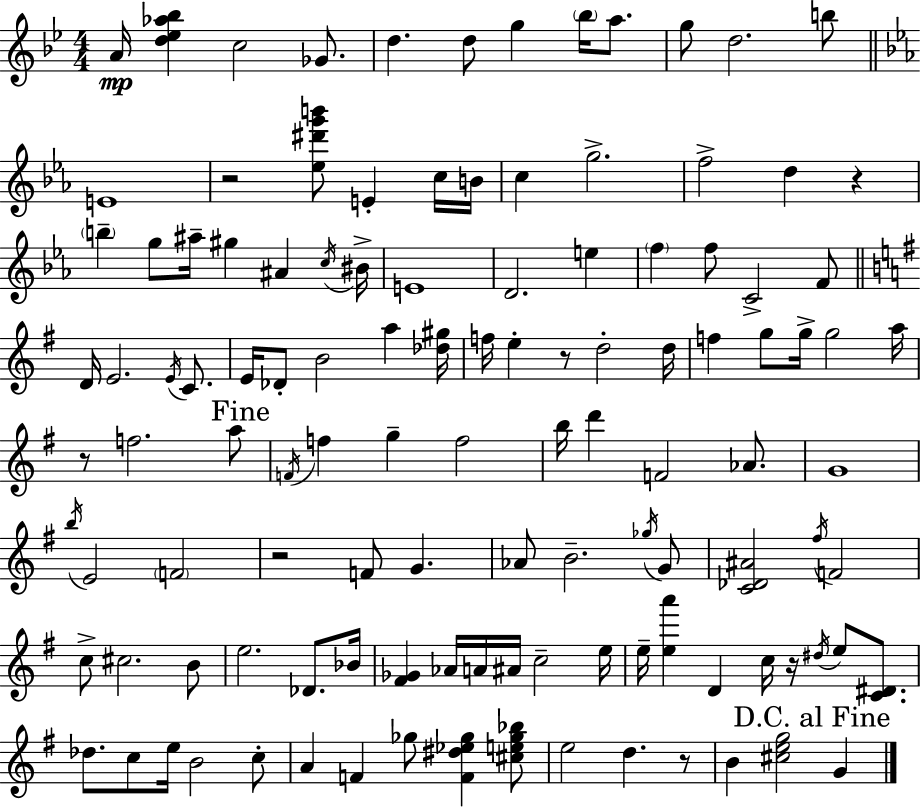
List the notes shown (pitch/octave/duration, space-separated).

A4/s [D5,Eb5,Ab5,Bb5]/q C5/h Gb4/e. D5/q. D5/e G5/q Bb5/s A5/e. G5/e D5/h. B5/e E4/w R/h [Eb5,D#6,G6,B6]/e E4/q C5/s B4/s C5/q G5/h. F5/h D5/q R/q B5/q G5/e A#5/s G#5/q A#4/q {C5/s} B#4/s E4/w D4/h. E5/q F5/q F5/e C4/h F4/e D4/s E4/h. {E4/s} C4/e. E4/s Db4/e B4/h A5/q [Db5,G#5]/s F5/s E5/q R/e D5/h D5/s F5/q G5/e G5/s G5/h A5/s R/e F5/h. A5/e {F4/s} F5/q G5/q F5/h B5/s D6/q F4/h Ab4/e. G4/w {B5/s} E4/h F4/h R/h F4/e G4/q. Ab4/e B4/h. {Gb5/s} G4/e [C4,Db4,A#4]/h {F#5/s} F4/h C5/e C#5/h. B4/e E5/h. Db4/e. Bb4/s [F#4,Gb4]/q Ab4/s A4/s A#4/s C5/h E5/s E5/s [E5,A6]/q D4/q C5/s R/s {D#5/s} E5/e [C4,D#4]/e. Db5/e. C5/e E5/s B4/h C5/e A4/q F4/q Gb5/e [F4,D#5,Eb5,Gb5]/q [C#5,E5,Gb5,Bb5]/e E5/h D5/q. R/e B4/q [C#5,E5,G5]/h G4/q